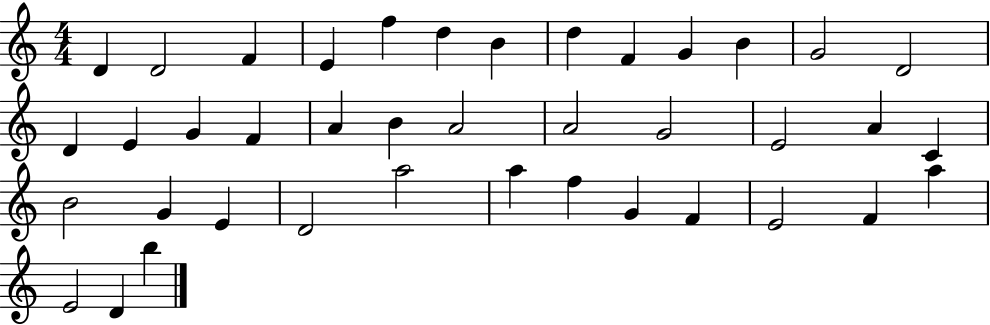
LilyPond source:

{
  \clef treble
  \numericTimeSignature
  \time 4/4
  \key c \major
  d'4 d'2 f'4 | e'4 f''4 d''4 b'4 | d''4 f'4 g'4 b'4 | g'2 d'2 | \break d'4 e'4 g'4 f'4 | a'4 b'4 a'2 | a'2 g'2 | e'2 a'4 c'4 | \break b'2 g'4 e'4 | d'2 a''2 | a''4 f''4 g'4 f'4 | e'2 f'4 a''4 | \break e'2 d'4 b''4 | \bar "|."
}